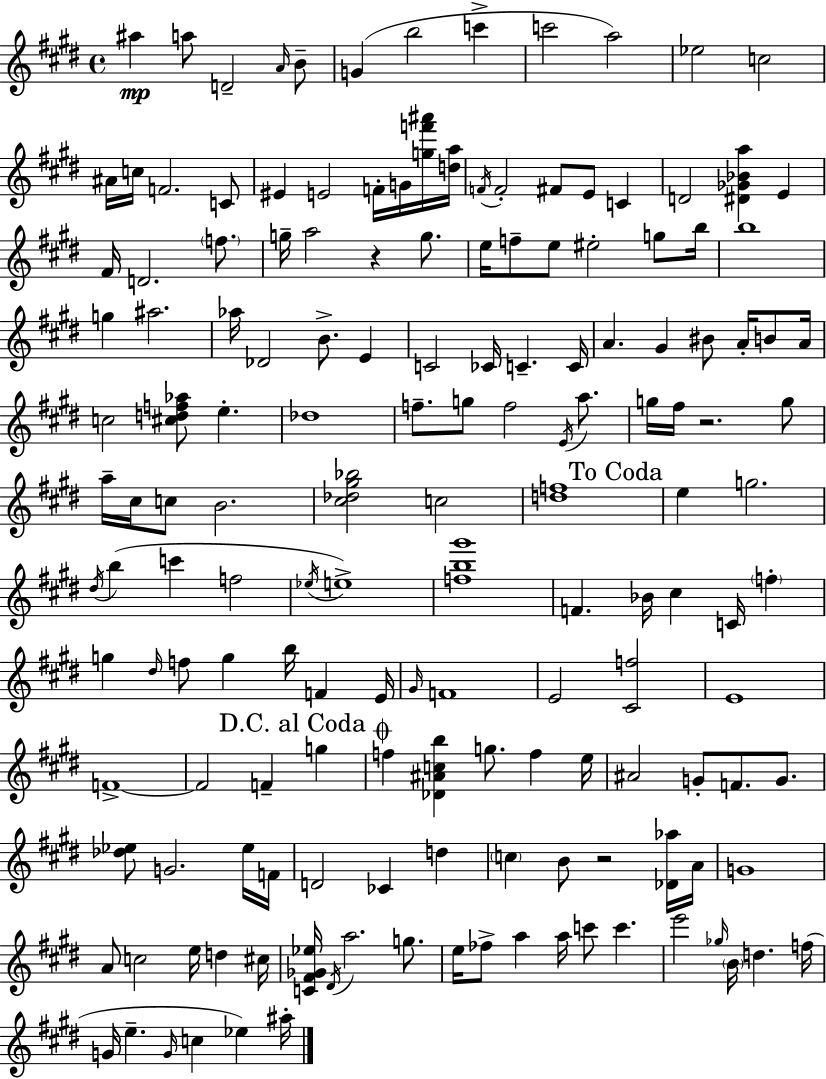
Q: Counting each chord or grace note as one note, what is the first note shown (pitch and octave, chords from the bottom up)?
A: A#5